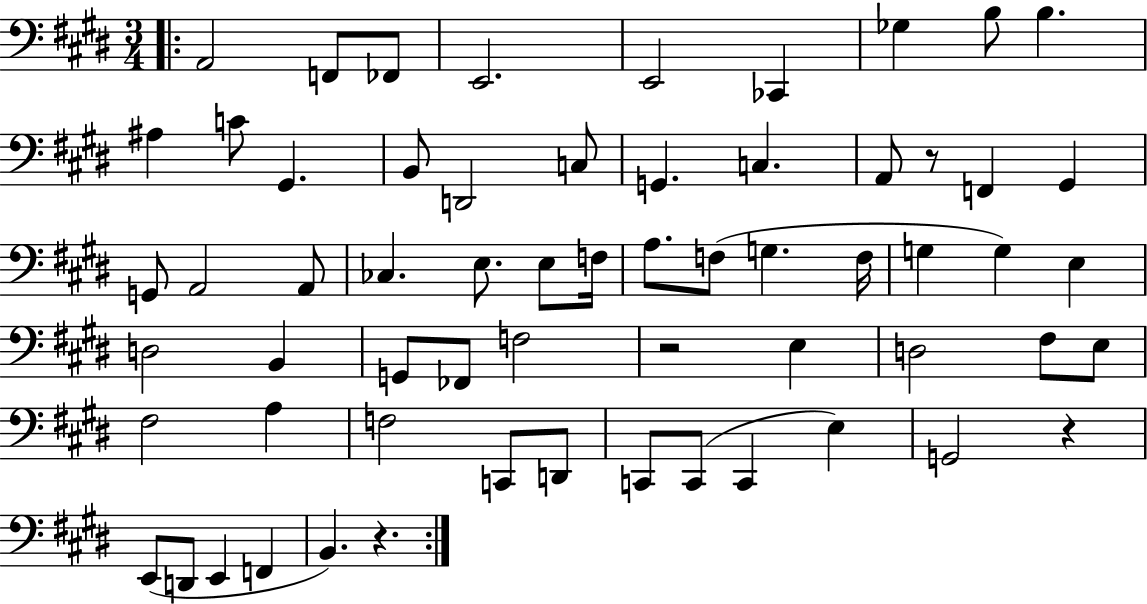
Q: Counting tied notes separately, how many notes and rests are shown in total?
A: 62